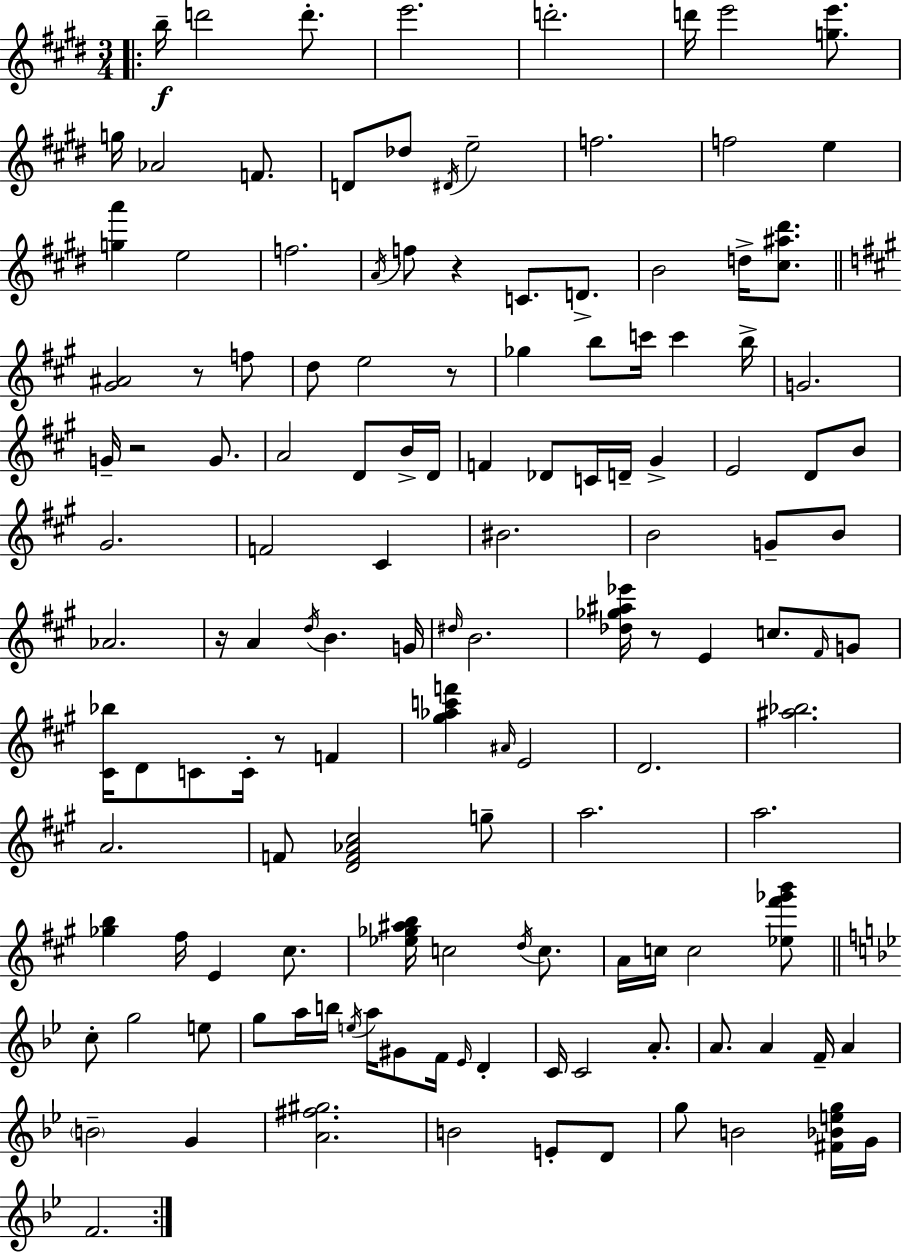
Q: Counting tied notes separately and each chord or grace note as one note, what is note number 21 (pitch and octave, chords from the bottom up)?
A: F5